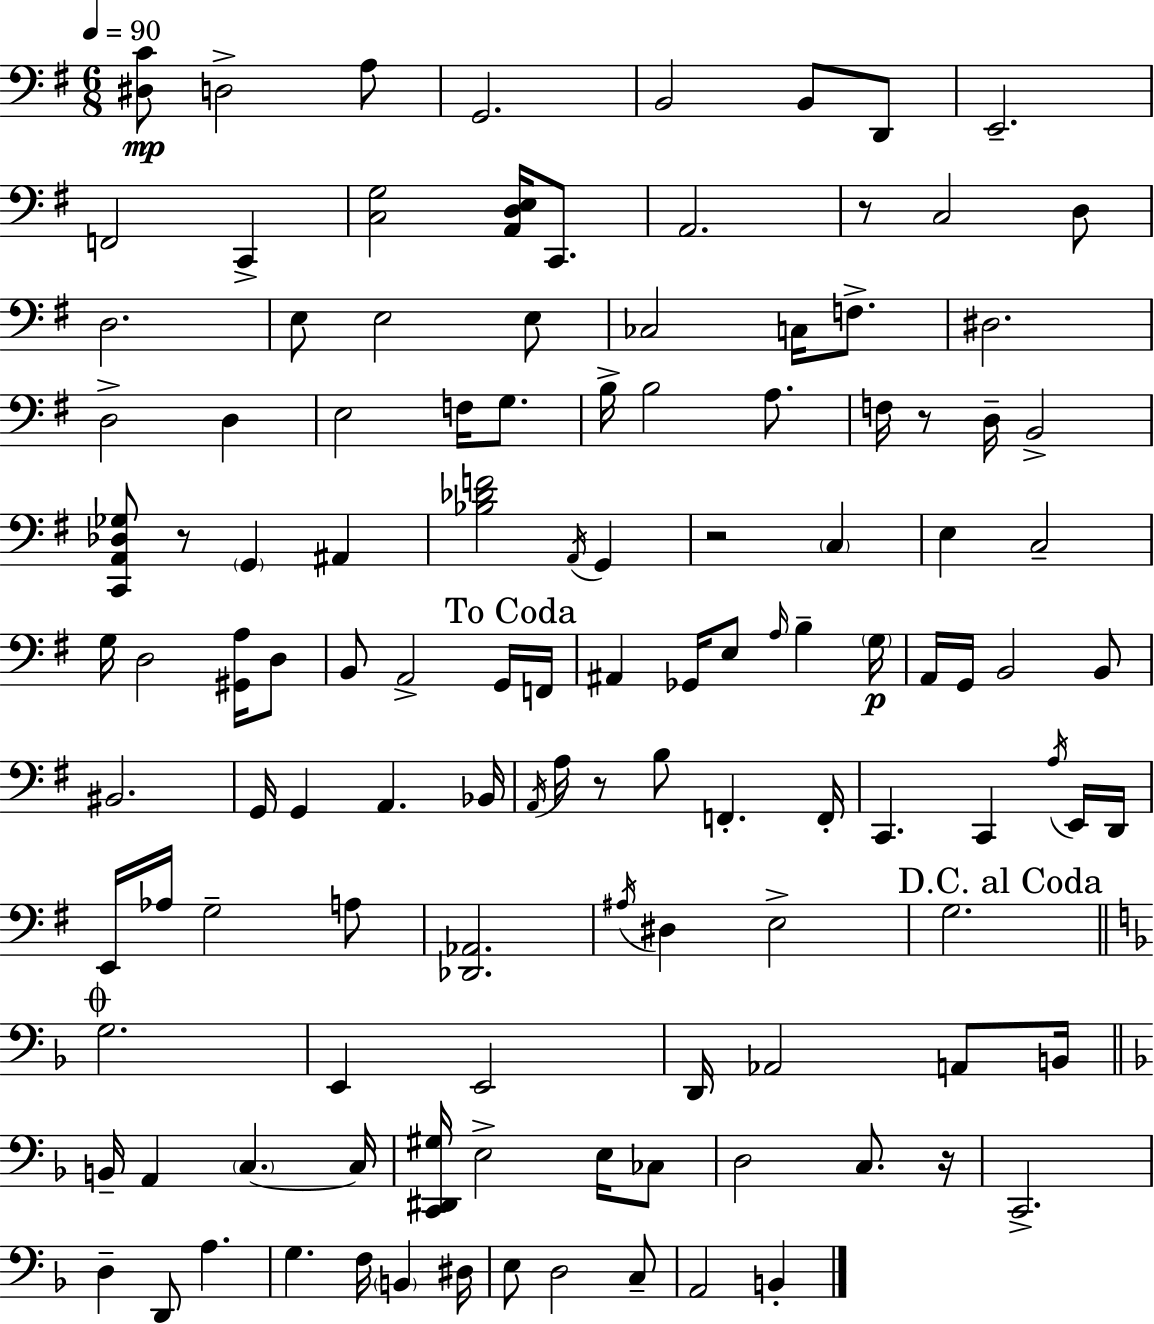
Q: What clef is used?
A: bass